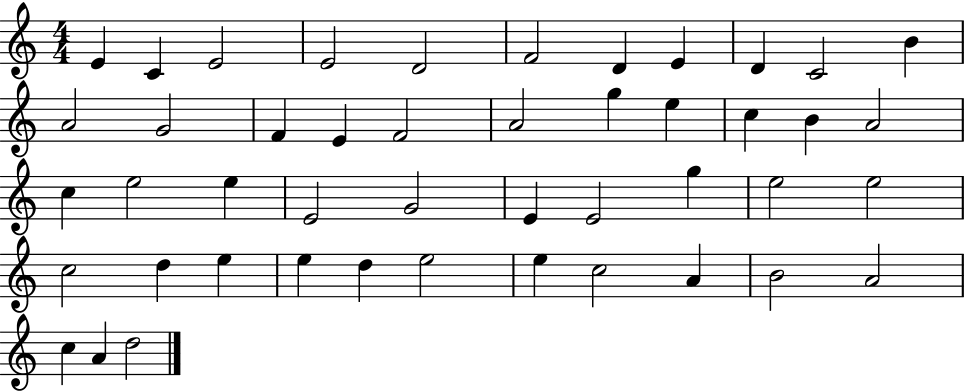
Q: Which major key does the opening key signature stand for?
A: C major